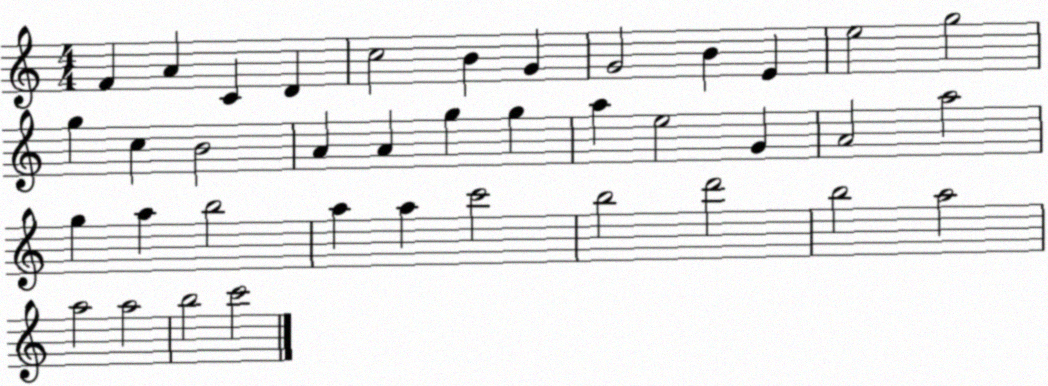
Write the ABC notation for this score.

X:1
T:
M:4/4
L:1/8
K:C
F2 A2 C2 D2 | c4 B2 G2 | G4 B2 E2 | e4 g4 |
g2 c2 B4 | A2 A2 g2 g2 | a2 e4 G2 | A4 a4 |
g2 a2 b4 | a2 a2 c'4 | b4 d'4 | b4 a4 |
a4 a4 | b4 c'4 |]